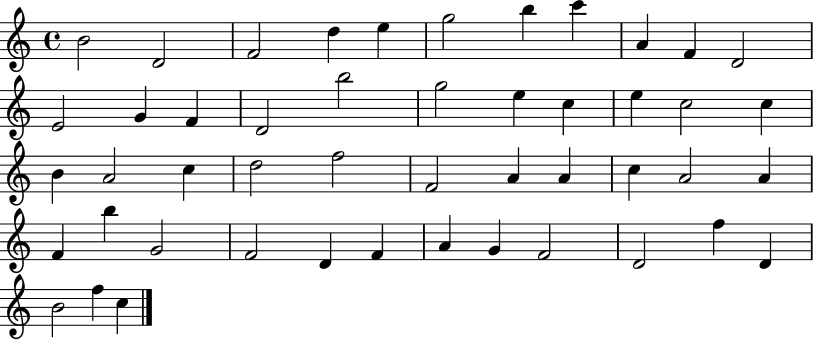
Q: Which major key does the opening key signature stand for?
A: C major